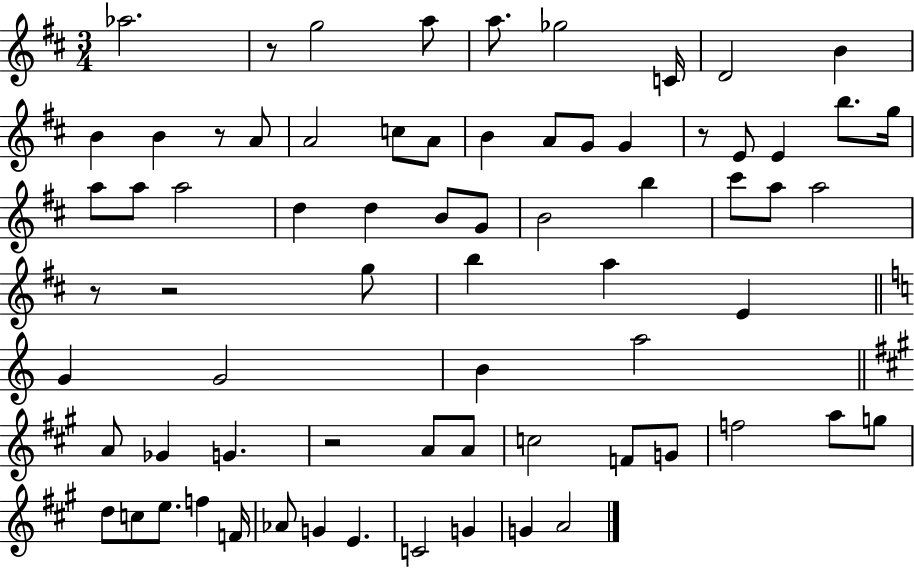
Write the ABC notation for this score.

X:1
T:
M:3/4
L:1/8
K:D
_a6 | z g4 a | a3/2 _g4 =C/2 | D4 B2 |
B2 B2 z A | A4 =c A | B2 A G G2 | z E E2 b3/2 g/2 |
a a a4 | d2 d2 B G | B4 b2 | c' a a4 |
z z4 g | b2 a2 E2 ||
K:C
G2 G4 | B2 a4 ||
K:A
A _G2 =G3 | z4 A A | =c4 =F =G | =f4 a =g |
d =c e3/2 =f2 =F/2 | _A =G2 E3 | =C4 =G2 | =G2 A4 |]